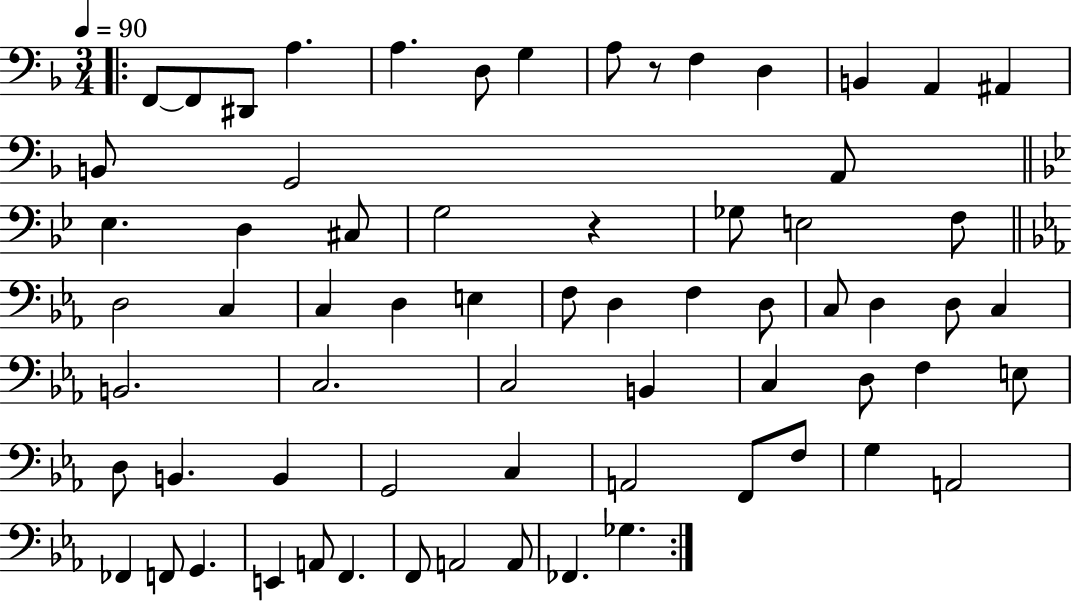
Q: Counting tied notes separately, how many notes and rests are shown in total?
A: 67